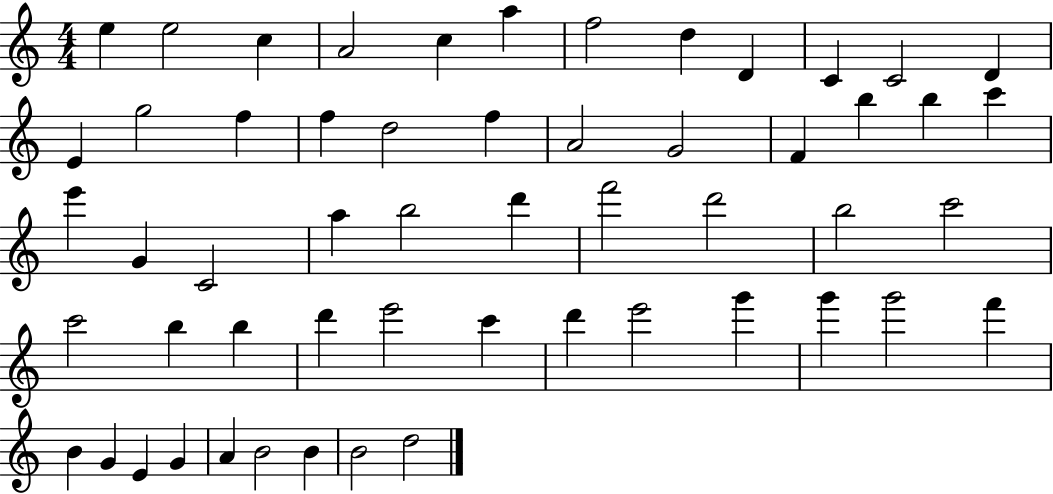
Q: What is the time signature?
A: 4/4